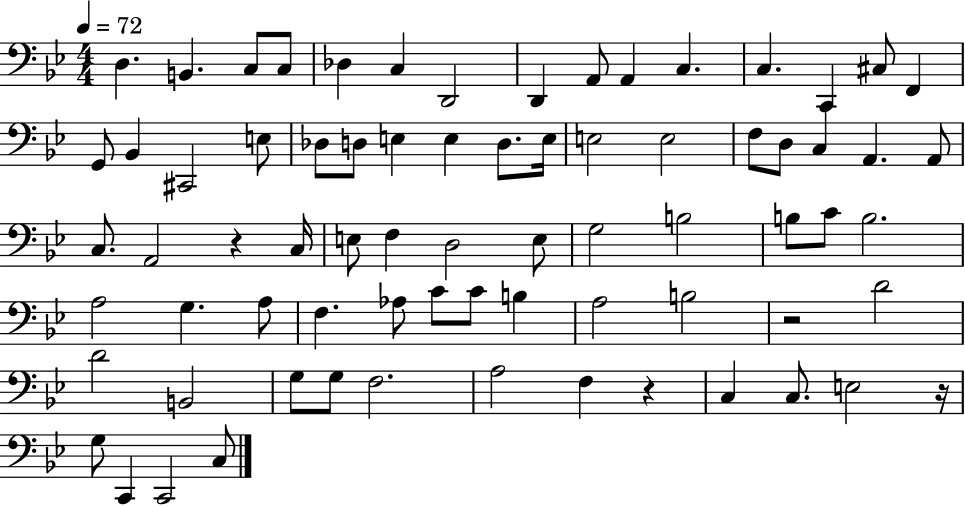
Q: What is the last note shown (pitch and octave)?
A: C3